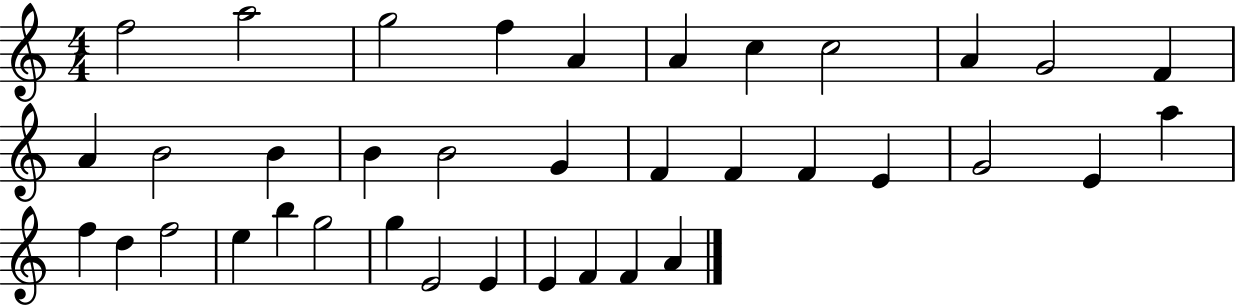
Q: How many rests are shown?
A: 0